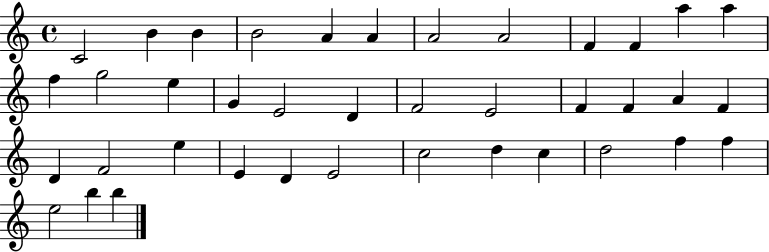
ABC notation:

X:1
T:
M:C
L:1/8
K:C
C4 B2 B2 | B4 A2 A2 | A4 A4 | F2 F2 a2 a2 |
f2 g4 e2 | G2 E4 D2 | F4 E4 | F2 F2 A2 F2 |
D2 F4 e2 | E2 D2 E4 | c4 d2 c2 | d4 f2 f2 |
e4 b2 b2 |]